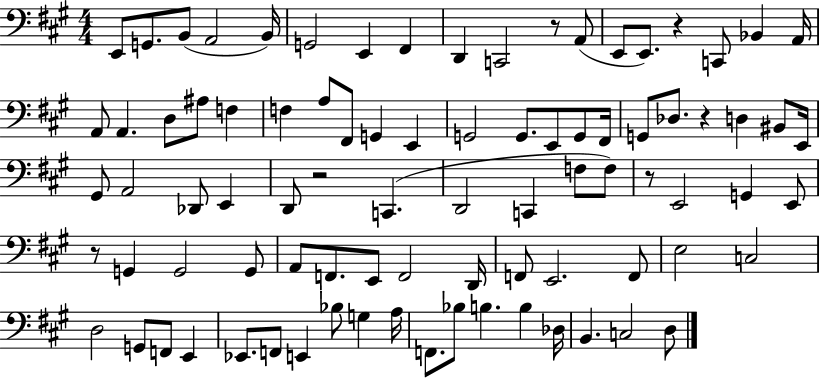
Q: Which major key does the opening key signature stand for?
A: A major